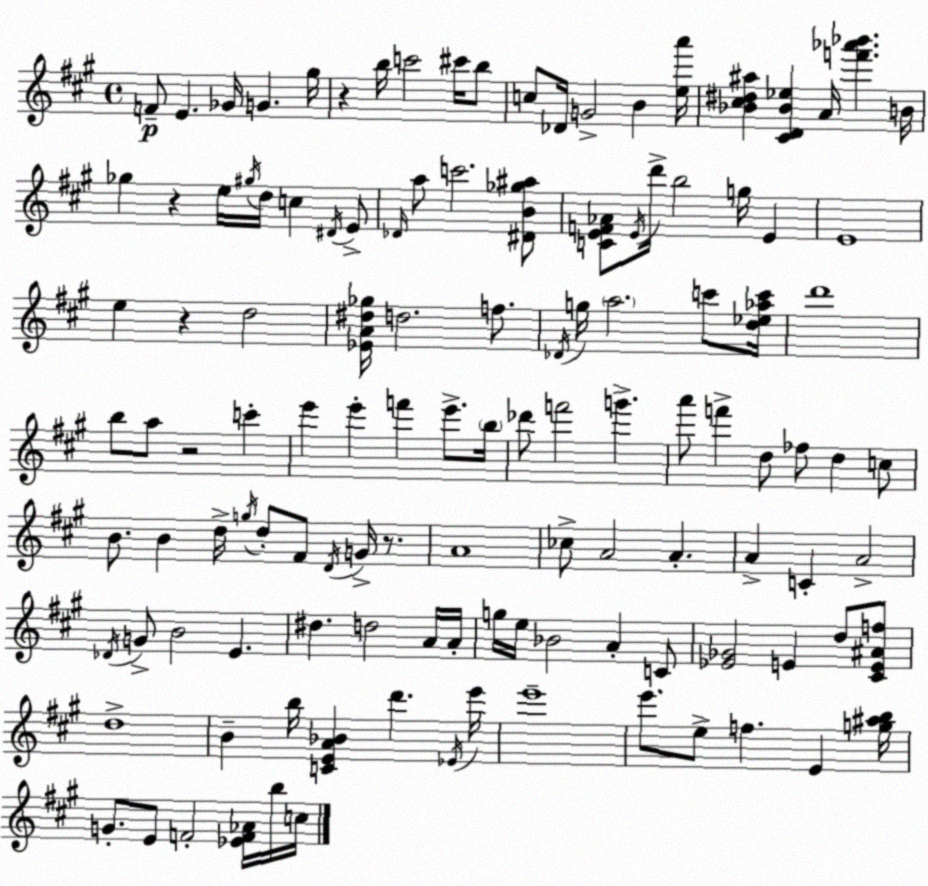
X:1
T:
M:C
L:1/8
K:A
!p!!tenuto!=F E3 _G/2 =G3 ^g/2 | z2 b/2 =c'4 ^c'/2 b | =c _D/2 !accent!=G4 B2 [ea']/2 | [_Bc^d^a]2 [C=D_B_e]2 =A/2 [=f'_a'_b']3 =B/2 |
_g2 z2 e/2 {/^g/2} d/2 =c2 {/^D/2} !accent!E | {_D/2} a =c'6 [^DB_g^a] | [=CE=F_A] {/E/2} !accent!d'/2 b4 =g/2 E2 | E8 |
e2 z2 d4 | [_EA^d_g]/2 =d6 =f3/2 | {/_D/2} =g/2 a6 =c' [=d_e_a=c']/2 | d'8 |
b a z4 .=c'2 | e'2 .e'2 =f'2 !accent!e'3/2 b/2 | _d' =f'4 !accent!=g'3 | a' !accent!=f'2 d _f d2 =c |
B3/2 B2 !accent!d/2 {/=g/2} .d F {/D/2} !accent!=G/2 z3/2 | A8 | !accent!_c A4 .A3 | !accent!A2 .=C2 !accent!A4 |
{/_D/2} !accent!=G B4 E3 | ^d3 =d4 A/2 .A/2 | =g/2 e/2 _B4 .A2 =C | [_E_G]4 =E2 d [C=E^A=f] |
!accent!d8 | !tenuto!B2 b/2 [=CEA_B]2 d'3 {/_E/2} =e'/2 | !tenuto!e'8 | e'3/2 !accent!e =f3 E2 [=g^ab]/2 |
.=G3/2 E .=F4 [_E=F_A]/2 b/2 =c/2 |]